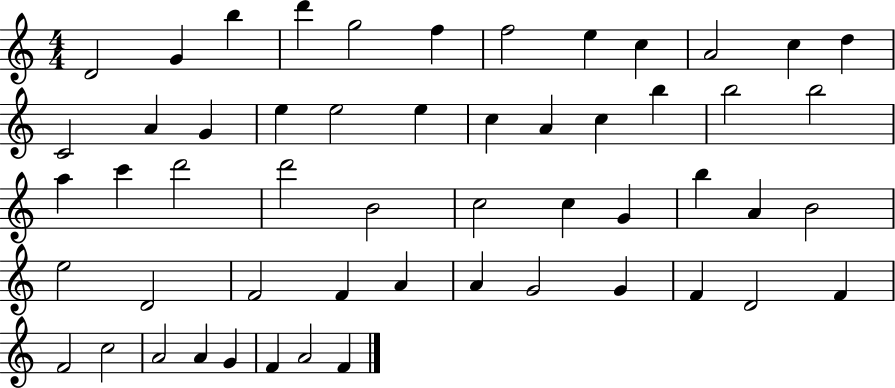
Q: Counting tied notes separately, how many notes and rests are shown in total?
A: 54